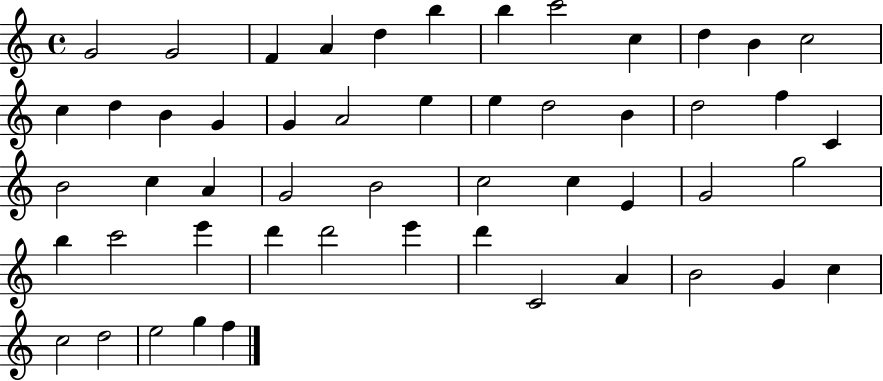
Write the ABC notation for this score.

X:1
T:
M:C
L:1/8
K:C
G4 G4 | F2 A2 d2 b2 | b2 c'4 c2 | d2 B2 c4 |
c2 d2 B2 G2 | G2 A4 e2 | e2 d4 B2 | d4 f2 C2 |
B4 c2 A2 | G4 B4 | c4 c2 E2 | G4 g4 |
b2 c'4 e'2 | d'2 d'4 e'2 | d'2 C4 A2 | B4 G2 c2 |
c4 d4 | e4 g2 f2 |]